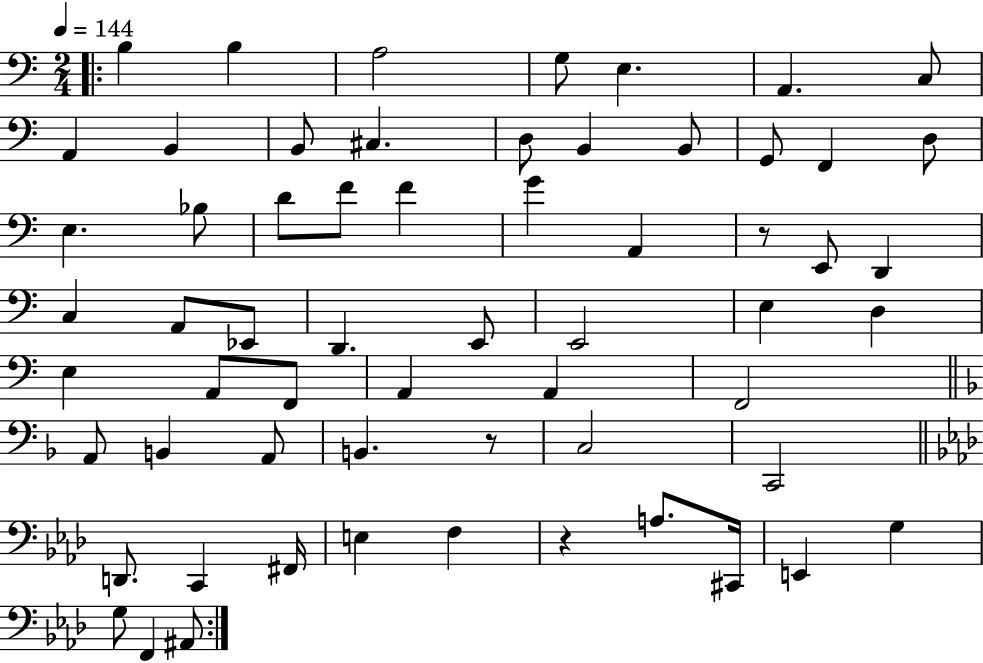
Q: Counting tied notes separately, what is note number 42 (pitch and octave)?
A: B2